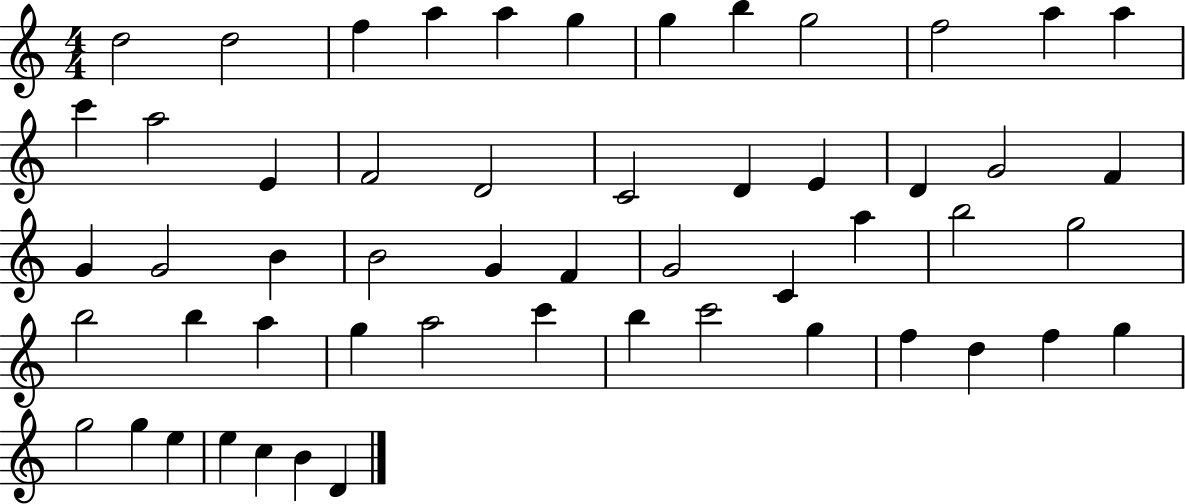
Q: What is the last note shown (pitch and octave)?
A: D4